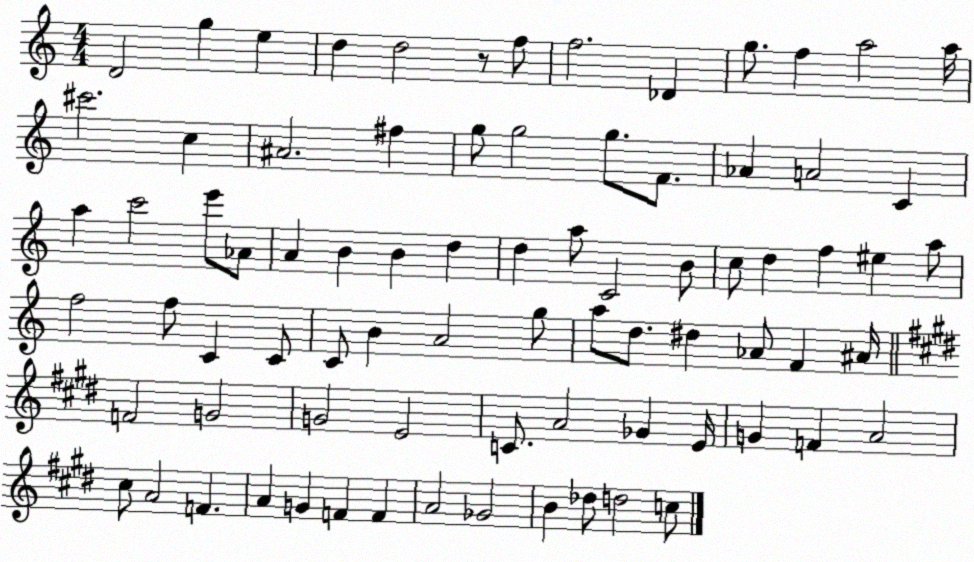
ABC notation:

X:1
T:
M:4/4
L:1/8
K:C
D4 g2 e2 | d2 d4 z f | f6 _D2 | g3/2 f2 a4 a/2 |
^c'6 =c2 | ^A6 ^f2 | g g4 g3/2 F3/2 | _A2 =A4 C2 |
a2 c'4 e' _A | A2 B2 B2 d2 | d2 a C4 B | c d2 f2 ^e2 a |
f4 f C2 C | C B2 A4 g | a d3/2 ^d2 _A F2 ^A/2 ||
K:E
=F4 =G4 | =G4 E4 | =C3/2 A4 _G2 E/2 | =G2 =F2 A4 |
c A4 =F3 | A2 =G2 =F2 =F2 | A4 _G4 | B2 _d =d4 =c |]